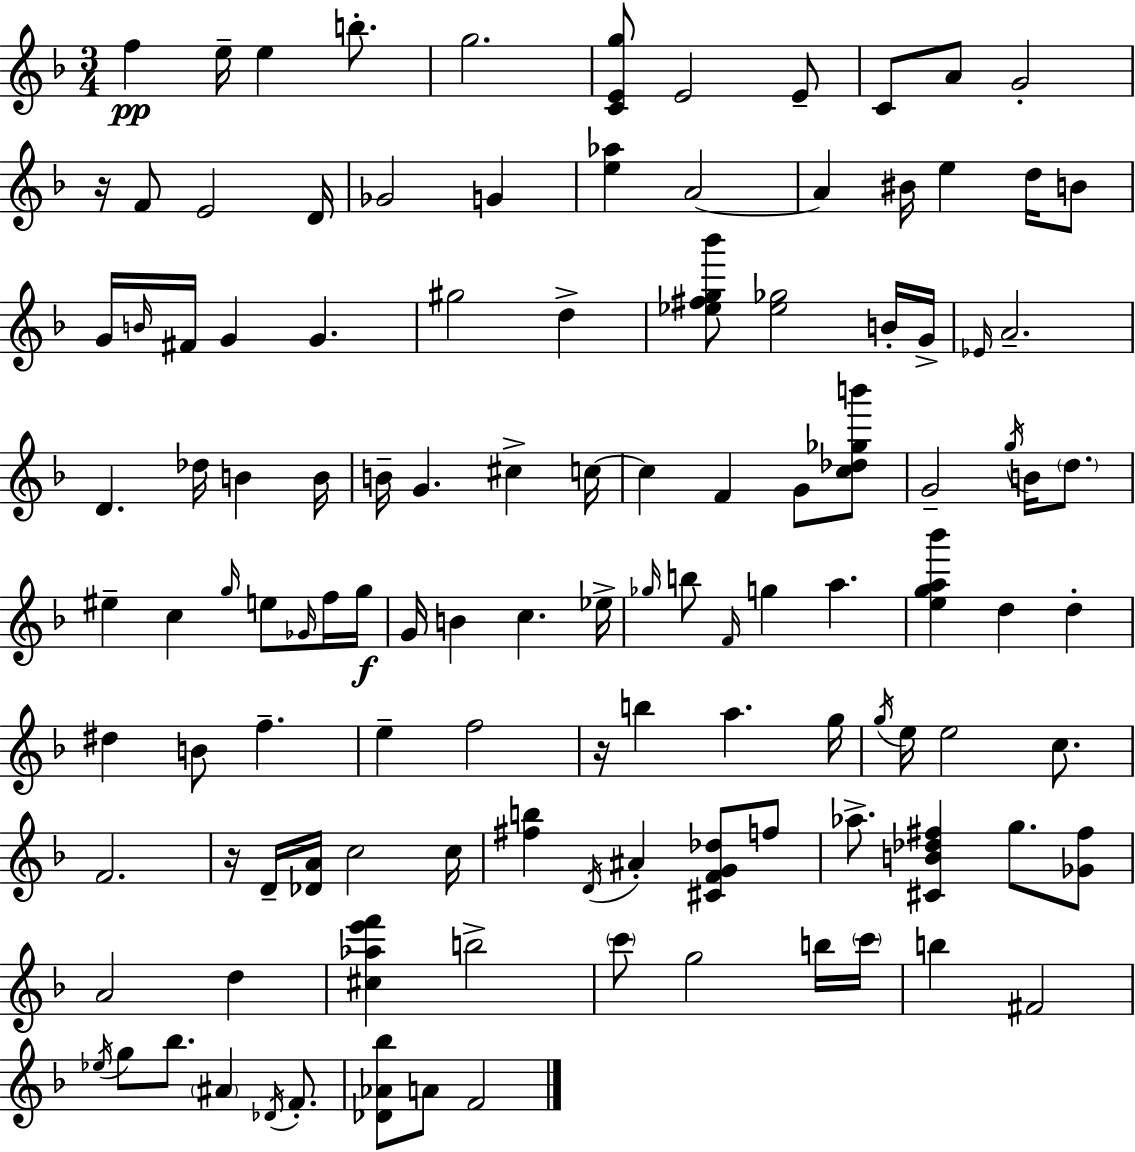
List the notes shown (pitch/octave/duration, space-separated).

F5/q E5/s E5/q B5/e. G5/h. [C4,E4,G5]/e E4/h E4/e C4/e A4/e G4/h R/s F4/e E4/h D4/s Gb4/h G4/q [E5,Ab5]/q A4/h A4/q B#4/s E5/q D5/s B4/e G4/s {B4/s} F#4/s G4/q G4/q. G#5/h D5/q [Eb5,F#5,G5,Bb6]/e [Eb5,Gb5]/h B4/s G4/s {Eb4/s} A4/h. D4/q. Db5/s B4/q B4/s B4/s G4/q. C#5/q C5/s C5/q F4/q G4/e [C5,Db5,Gb5,B6]/e G4/h {G5/s} B4/s D5/e. E#5/q C5/q {G5/s} E5/e {Gb4/s} F5/s G5/s G4/s B4/q C5/q. Eb5/s {Gb5/s} B5/e {F4/s} G5/q A5/q. [E5,G5,A5,Bb6]/q D5/q D5/q D#5/q B4/e F5/q. E5/q F5/h R/s B5/q A5/q. G5/s {G5/s} E5/s E5/h C5/e. F4/h. R/s D4/s [Db4,A4]/s C5/h C5/s [F#5,B5]/q {D4/s} A#4/q [C#4,F4,G4,Db5]/e F5/e Ab5/e. [C#4,B4,Db5,F#5]/q G5/e. [Gb4,F#5]/e A4/h D5/q [C#5,Ab5,E6,F6]/q B5/h C6/e G5/h B5/s C6/s B5/q F#4/h {Eb5/s} G5/e Bb5/e. A#4/q {Db4/s} F4/e. [Db4,Ab4,Bb5]/e A4/e F4/h